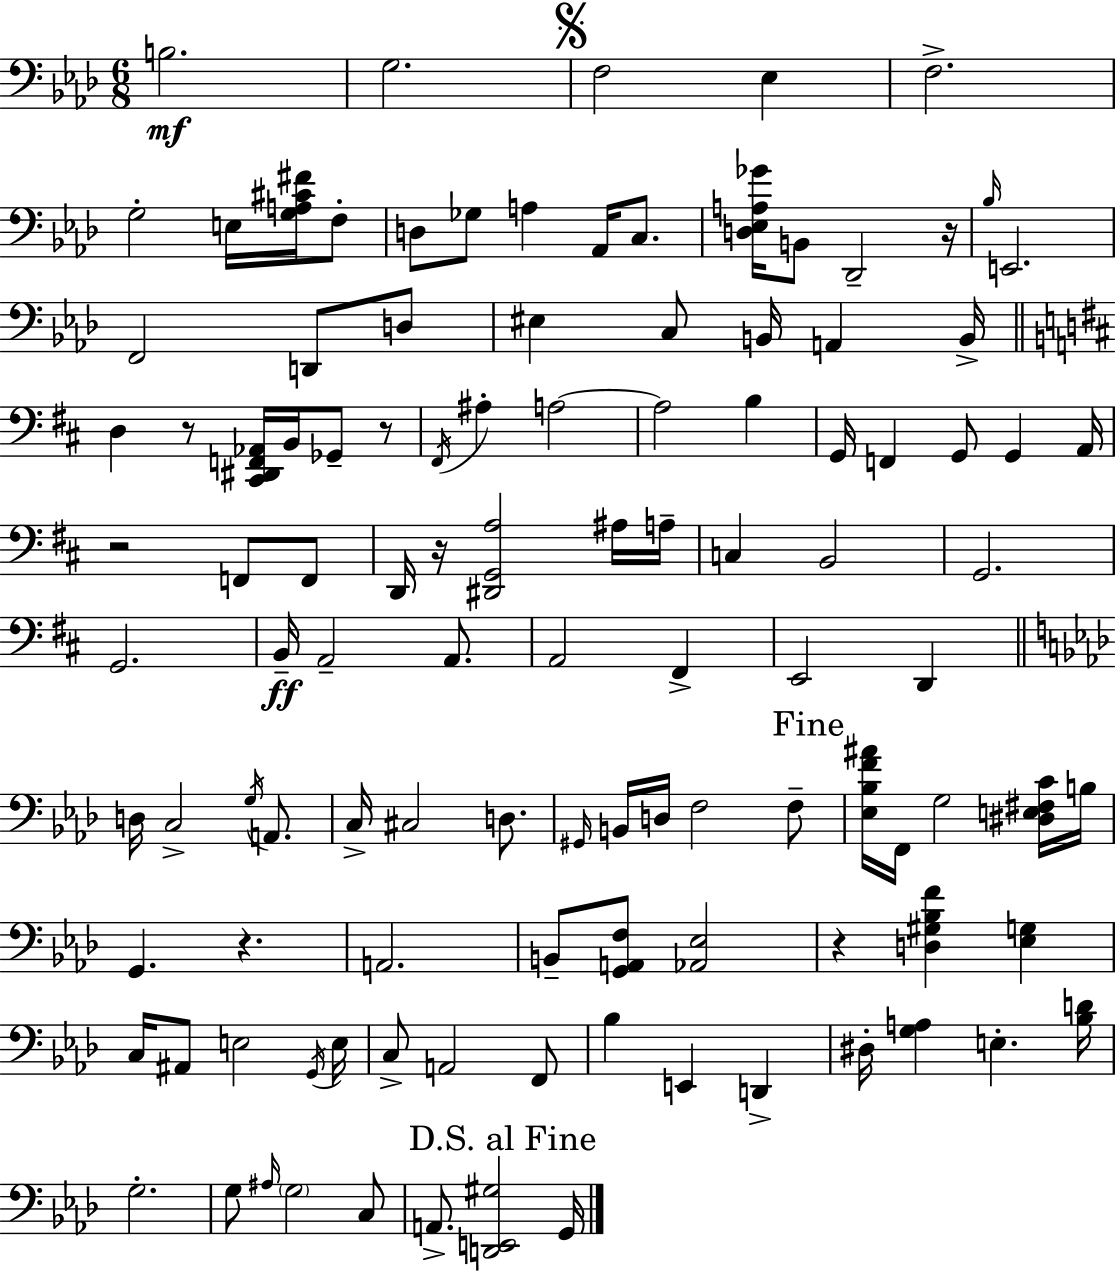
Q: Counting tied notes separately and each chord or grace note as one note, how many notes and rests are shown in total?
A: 112